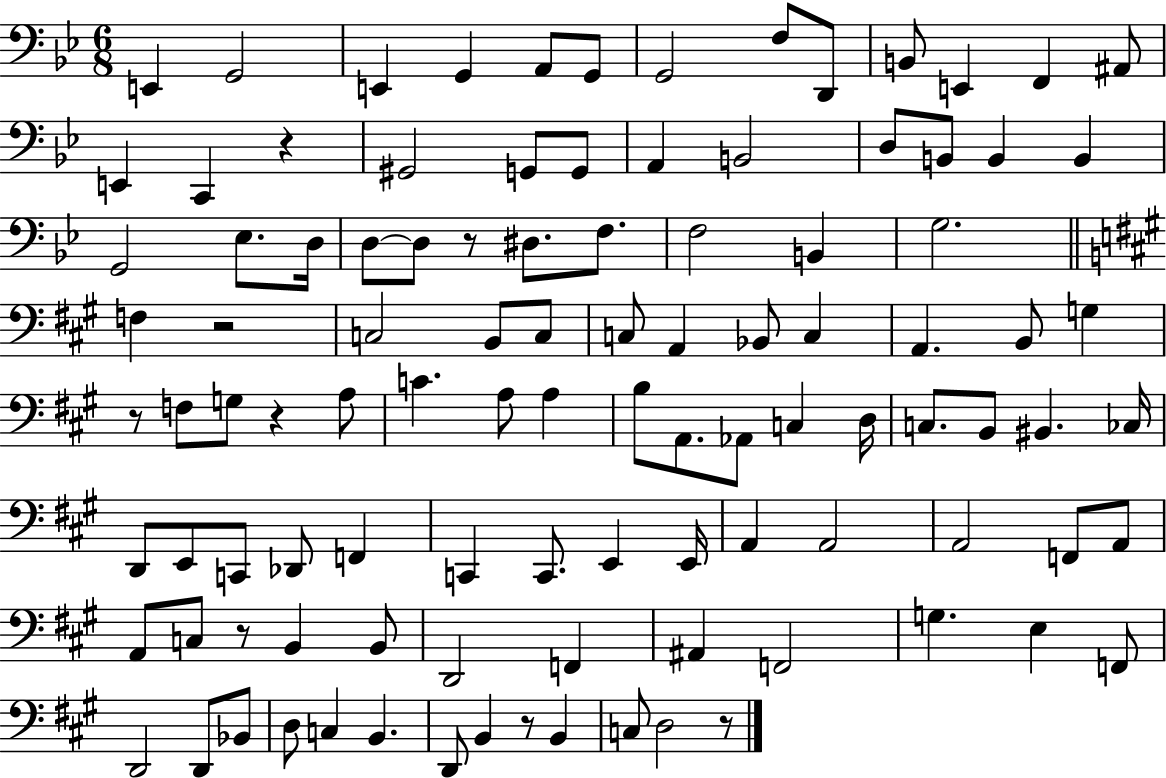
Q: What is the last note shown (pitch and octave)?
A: D3